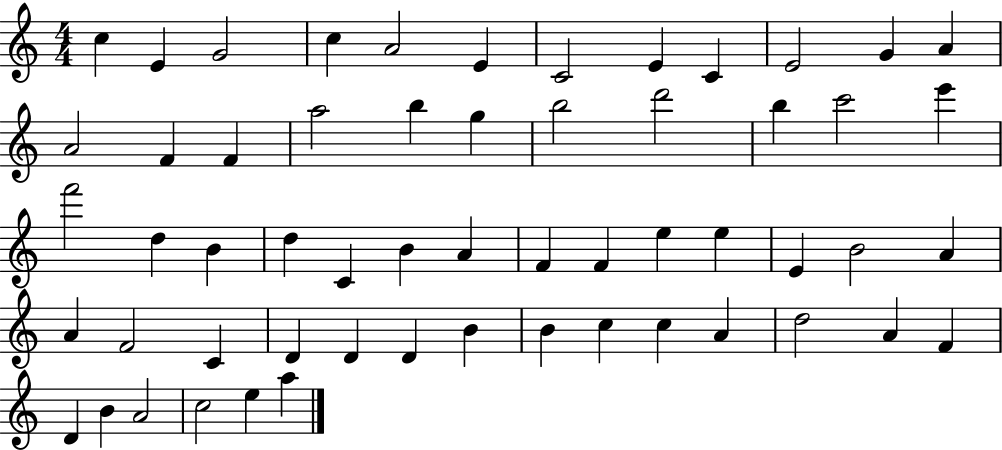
C5/q E4/q G4/h C5/q A4/h E4/q C4/h E4/q C4/q E4/h G4/q A4/q A4/h F4/q F4/q A5/h B5/q G5/q B5/h D6/h B5/q C6/h E6/q F6/h D5/q B4/q D5/q C4/q B4/q A4/q F4/q F4/q E5/q E5/q E4/q B4/h A4/q A4/q F4/h C4/q D4/q D4/q D4/q B4/q B4/q C5/q C5/q A4/q D5/h A4/q F4/q D4/q B4/q A4/h C5/h E5/q A5/q